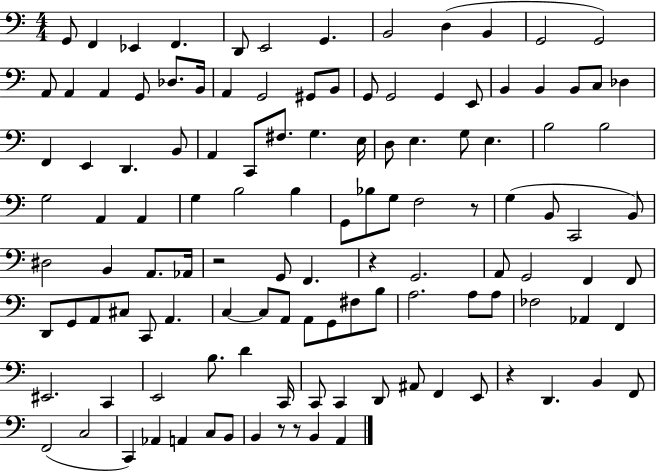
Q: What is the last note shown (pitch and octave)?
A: A2